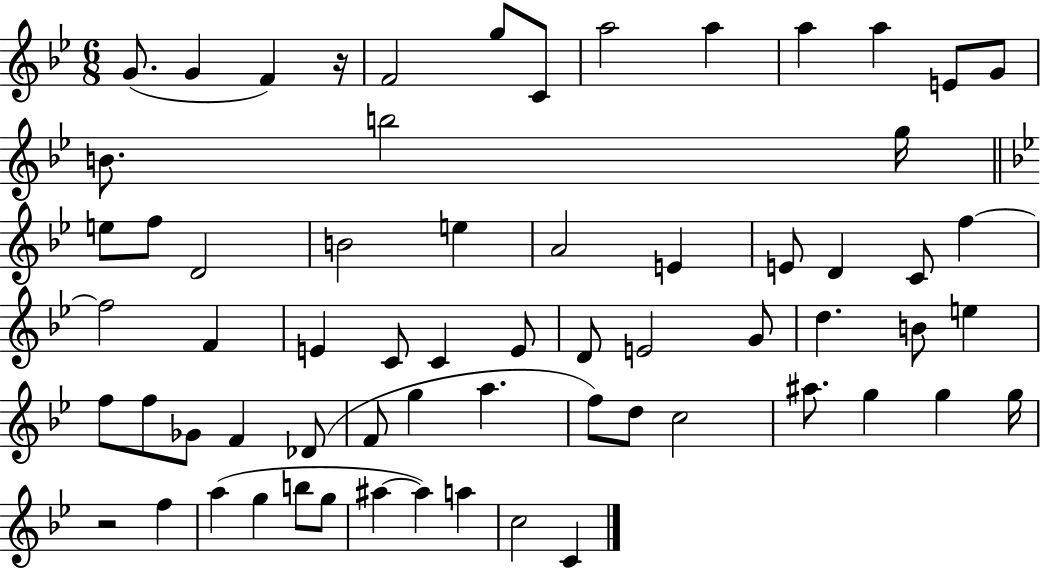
{
  \clef treble
  \numericTimeSignature
  \time 6/8
  \key bes \major
  g'8.( g'4 f'4) r16 | f'2 g''8 c'8 | a''2 a''4 | a''4 a''4 e'8 g'8 | \break b'8. b''2 g''16 | \bar "||" \break \key bes \major e''8 f''8 d'2 | b'2 e''4 | a'2 e'4 | e'8 d'4 c'8 f''4~ | \break f''2 f'4 | e'4 c'8 c'4 e'8 | d'8 e'2 g'8 | d''4. b'8 e''4 | \break f''8 f''8 ges'8 f'4 des'8( | f'8 g''4 a''4. | f''8) d''8 c''2 | ais''8. g''4 g''4 g''16 | \break r2 f''4 | a''4( g''4 b''8 g''8 | ais''4~ ais''4) a''4 | c''2 c'4 | \break \bar "|."
}